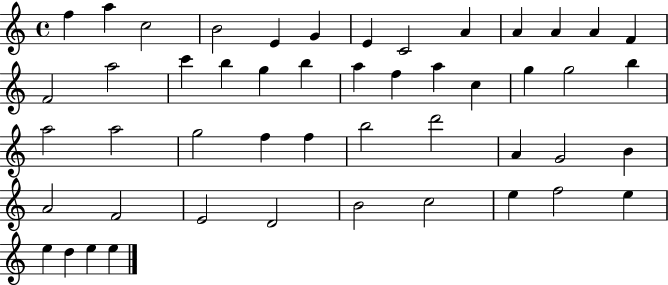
F5/q A5/q C5/h B4/h E4/q G4/q E4/q C4/h A4/q A4/q A4/q A4/q F4/q F4/h A5/h C6/q B5/q G5/q B5/q A5/q F5/q A5/q C5/q G5/q G5/h B5/q A5/h A5/h G5/h F5/q F5/q B5/h D6/h A4/q G4/h B4/q A4/h F4/h E4/h D4/h B4/h C5/h E5/q F5/h E5/q E5/q D5/q E5/q E5/q